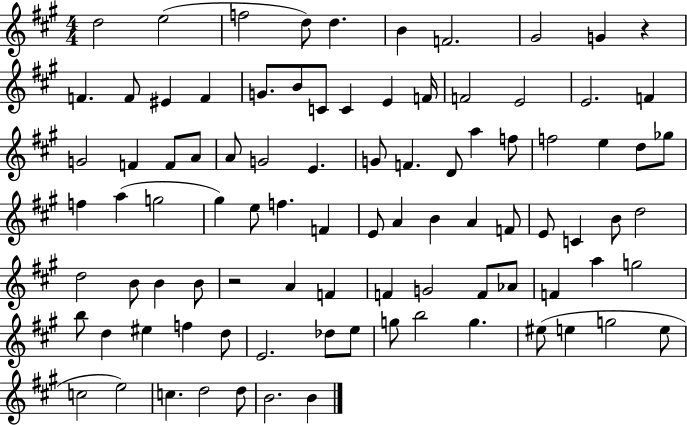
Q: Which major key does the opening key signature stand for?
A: A major